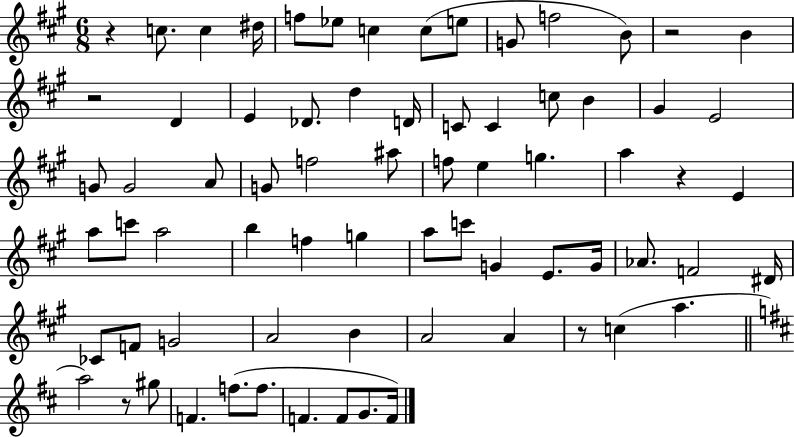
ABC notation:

X:1
T:
M:6/8
L:1/8
K:A
z2 =c3/2 =c2 ^d/2 | =f _e =c2 (=c =e | =G =f4 B) | z4 B2 |
z4 D2 | E2 _D3/2 =d2 =D/2 | =C =C2 =c B2 | G2 E4 |
=G =G4 A | =G =f4 ^a | =f e2 =g3 | a2 z2 E2 |
a =c' a4 | b2 =f2 =g2 | a =c' =G2 E3/2 =G/2 | _A3/2 =F4 ^D/2 |
_C =F =G4 | A4 B2 | A4 A2 | z (=c2 a3 ||
K:D
a4) z ^g | =F3 (=f3/2 =f3/2 | =F3 =F G3/2 =F/2) |]